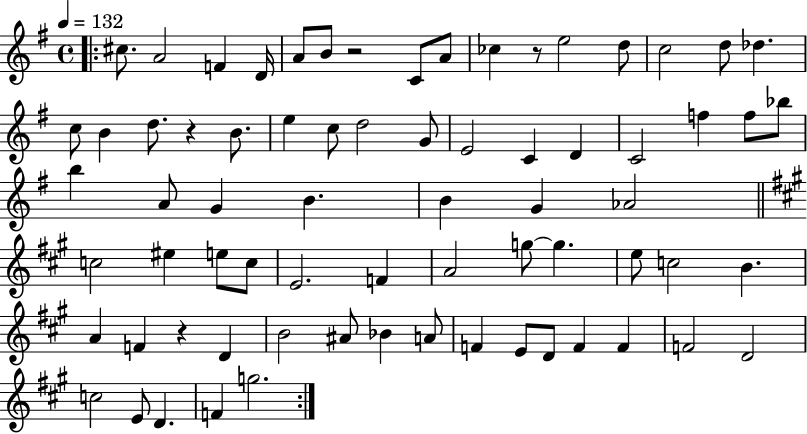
C#5/e. A4/h F4/q D4/s A4/e B4/e R/h C4/e A4/e Cb5/q R/e E5/h D5/e C5/h D5/e Db5/q. C5/e B4/q D5/e. R/q B4/e. E5/q C5/e D5/h G4/e E4/h C4/q D4/q C4/h F5/q F5/e Bb5/e B5/q A4/e G4/q B4/q. B4/q G4/q Ab4/h C5/h E#5/q E5/e C5/e E4/h. F4/q A4/h G5/e G5/q. E5/e C5/h B4/q. A4/q F4/q R/q D4/q B4/h A#4/e Bb4/q A4/e F4/q E4/e D4/e F4/q F4/q F4/h D4/h C5/h E4/e D4/q. F4/q G5/h.